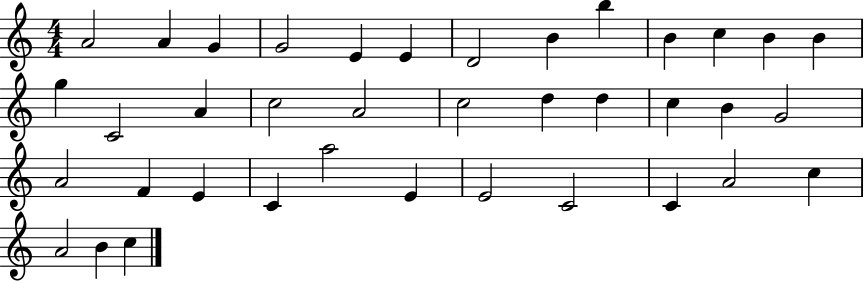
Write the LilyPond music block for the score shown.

{
  \clef treble
  \numericTimeSignature
  \time 4/4
  \key c \major
  a'2 a'4 g'4 | g'2 e'4 e'4 | d'2 b'4 b''4 | b'4 c''4 b'4 b'4 | \break g''4 c'2 a'4 | c''2 a'2 | c''2 d''4 d''4 | c''4 b'4 g'2 | \break a'2 f'4 e'4 | c'4 a''2 e'4 | e'2 c'2 | c'4 a'2 c''4 | \break a'2 b'4 c''4 | \bar "|."
}